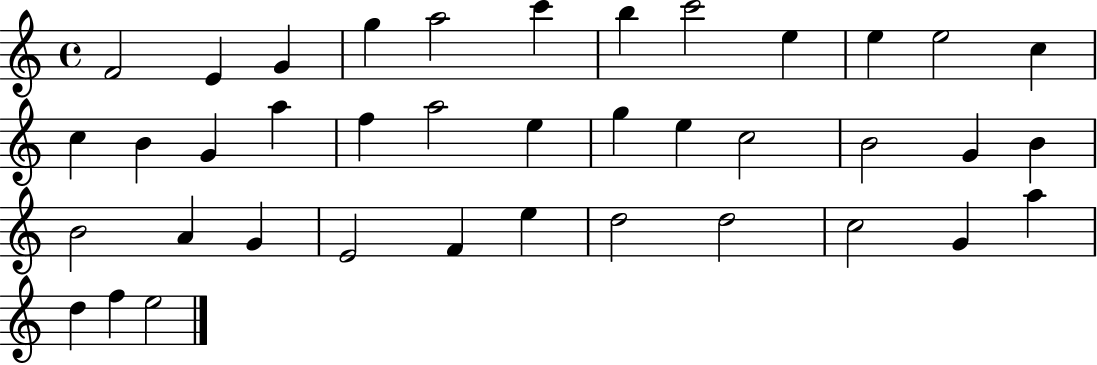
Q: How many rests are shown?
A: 0